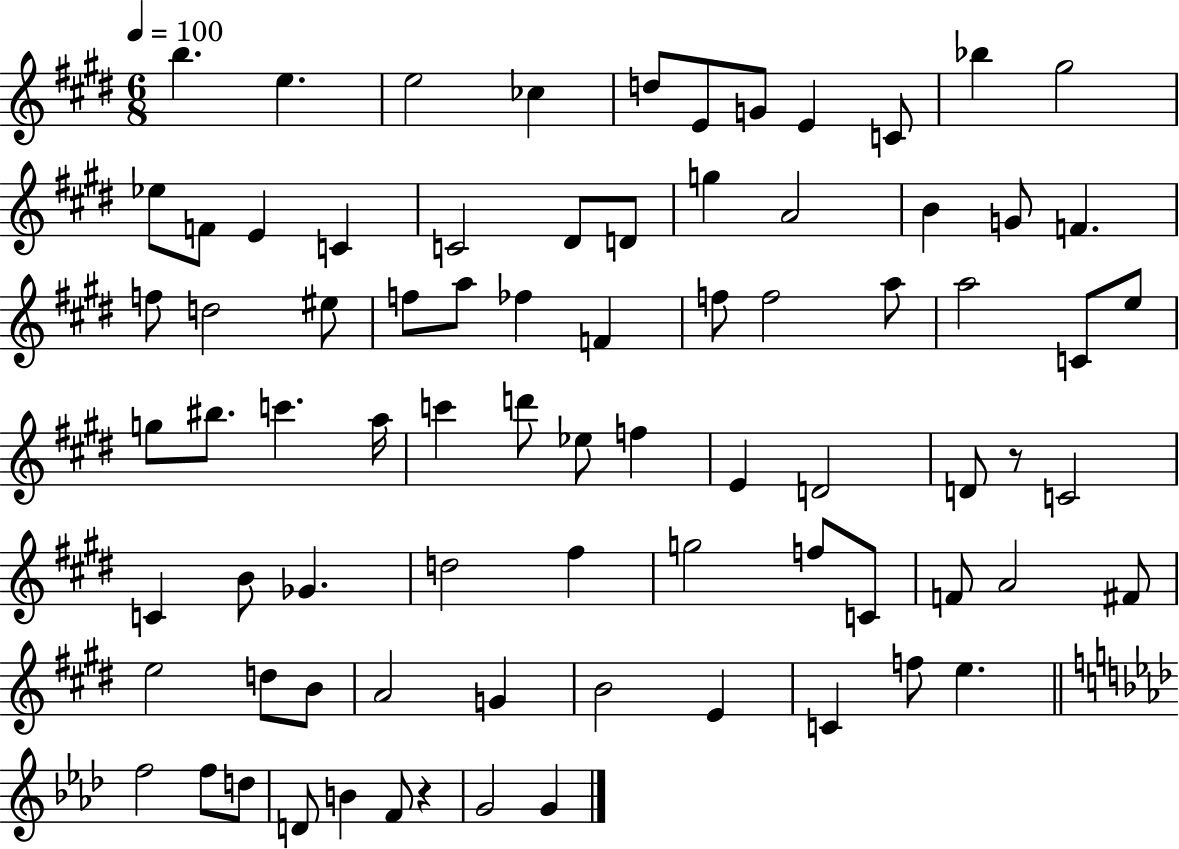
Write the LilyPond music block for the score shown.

{
  \clef treble
  \numericTimeSignature
  \time 6/8
  \key e \major
  \tempo 4 = 100
  b''4. e''4. | e''2 ces''4 | d''8 e'8 g'8 e'4 c'8 | bes''4 gis''2 | \break ees''8 f'8 e'4 c'4 | c'2 dis'8 d'8 | g''4 a'2 | b'4 g'8 f'4. | \break f''8 d''2 eis''8 | f''8 a''8 fes''4 f'4 | f''8 f''2 a''8 | a''2 c'8 e''8 | \break g''8 bis''8. c'''4. a''16 | c'''4 d'''8 ees''8 f''4 | e'4 d'2 | d'8 r8 c'2 | \break c'4 b'8 ges'4. | d''2 fis''4 | g''2 f''8 c'8 | f'8 a'2 fis'8 | \break e''2 d''8 b'8 | a'2 g'4 | b'2 e'4 | c'4 f''8 e''4. | \break \bar "||" \break \key aes \major f''2 f''8 d''8 | d'8 b'4 f'8 r4 | g'2 g'4 | \bar "|."
}